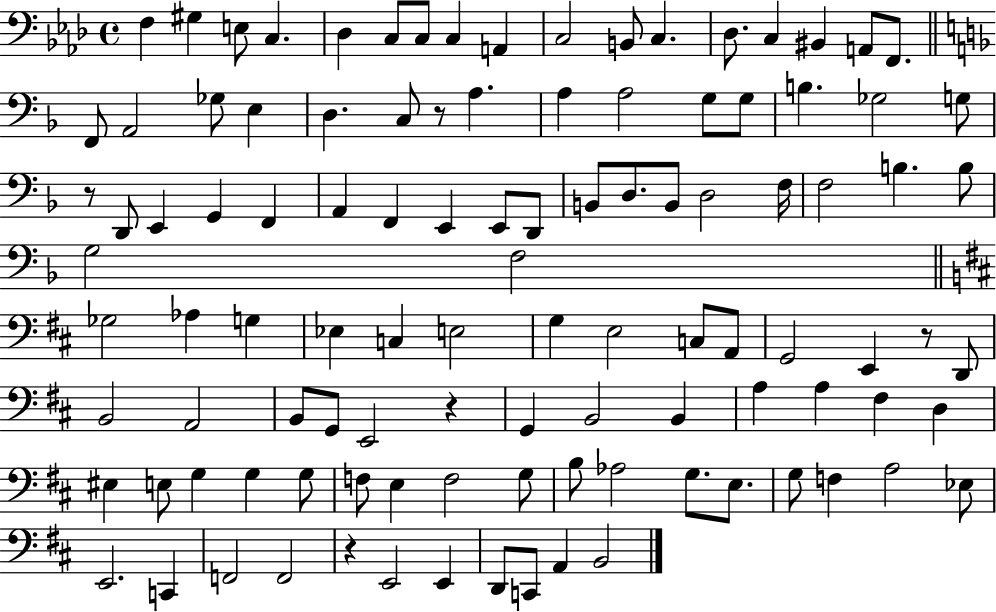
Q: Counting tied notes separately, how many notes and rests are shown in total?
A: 107